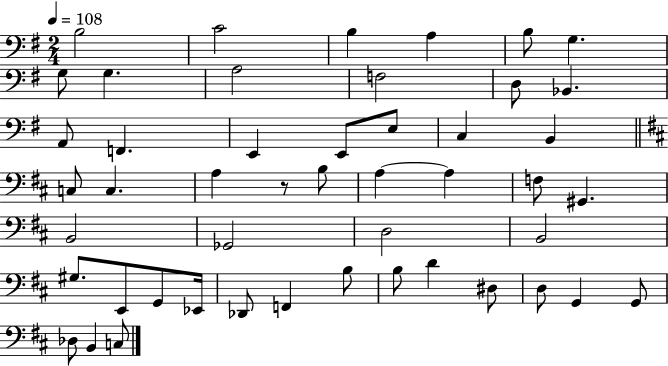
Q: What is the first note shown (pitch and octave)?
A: B3